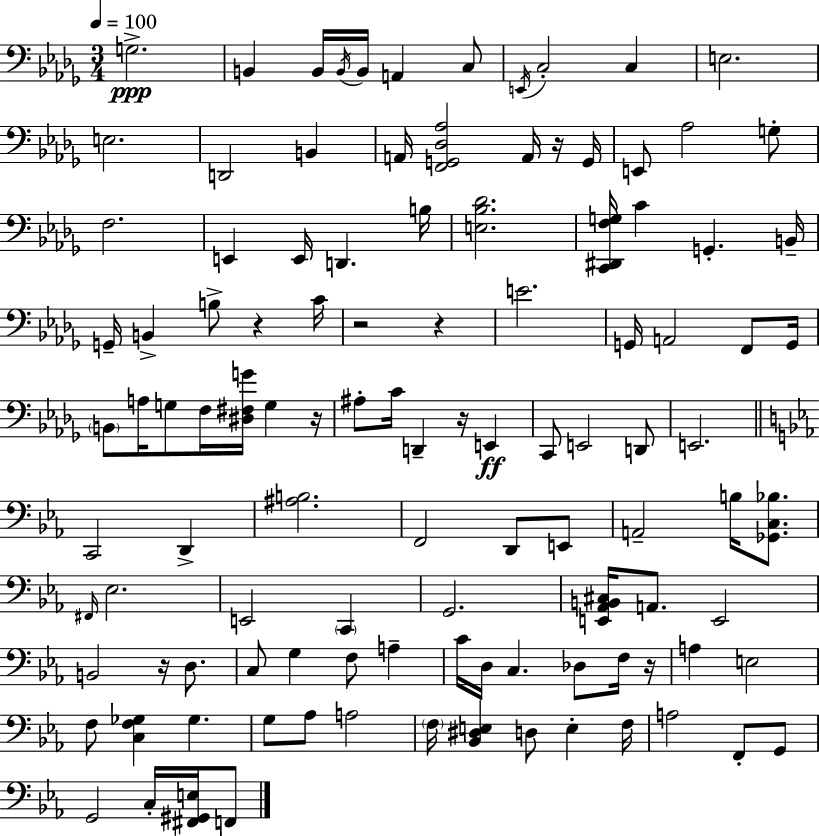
G3/h. B2/q B2/s {B2/s} B2/s A2/q C3/e {E2/s} C3/h C3/q E3/h. E3/h. D2/h B2/q A2/s [F2,G2,Db3,Ab3]/h A2/s R/s G2/s E2/e Ab3/h G3/e F3/h. E2/q E2/s D2/q. B3/s [E3,Bb3,Db4]/h. [C2,D#2,F3,G3]/s C4/q G2/q. B2/s G2/s B2/q B3/e R/q C4/s R/h R/q E4/h. G2/s A2/h F2/e G2/s B2/e A3/s G3/e F3/s [D#3,F#3,G4]/s G3/q R/s A#3/e C4/s D2/q R/s E2/q C2/e E2/h D2/e E2/h. C2/h D2/q [A#3,B3]/h. F2/h D2/e E2/e A2/h B3/s [Gb2,C3,Bb3]/e. {F#2/s} Eb3/h. E2/h C2/q G2/h. [E2,Ab2,B2,C#3]/s A2/e. E2/h B2/h R/s D3/e. C3/e G3/q F3/e A3/q C4/s D3/s C3/q. Db3/e F3/s R/s A3/q E3/h F3/e [C3,F3,Gb3]/q Gb3/q. G3/e Ab3/e A3/h F3/s [Bb2,D#3,E3]/q D3/e E3/q F3/s A3/h F2/e G2/e G2/h C3/s [F#2,G#2,E3]/s F2/e